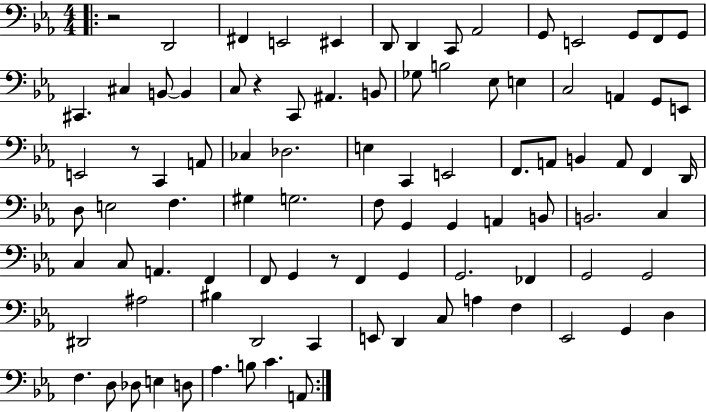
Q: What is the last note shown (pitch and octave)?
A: A2